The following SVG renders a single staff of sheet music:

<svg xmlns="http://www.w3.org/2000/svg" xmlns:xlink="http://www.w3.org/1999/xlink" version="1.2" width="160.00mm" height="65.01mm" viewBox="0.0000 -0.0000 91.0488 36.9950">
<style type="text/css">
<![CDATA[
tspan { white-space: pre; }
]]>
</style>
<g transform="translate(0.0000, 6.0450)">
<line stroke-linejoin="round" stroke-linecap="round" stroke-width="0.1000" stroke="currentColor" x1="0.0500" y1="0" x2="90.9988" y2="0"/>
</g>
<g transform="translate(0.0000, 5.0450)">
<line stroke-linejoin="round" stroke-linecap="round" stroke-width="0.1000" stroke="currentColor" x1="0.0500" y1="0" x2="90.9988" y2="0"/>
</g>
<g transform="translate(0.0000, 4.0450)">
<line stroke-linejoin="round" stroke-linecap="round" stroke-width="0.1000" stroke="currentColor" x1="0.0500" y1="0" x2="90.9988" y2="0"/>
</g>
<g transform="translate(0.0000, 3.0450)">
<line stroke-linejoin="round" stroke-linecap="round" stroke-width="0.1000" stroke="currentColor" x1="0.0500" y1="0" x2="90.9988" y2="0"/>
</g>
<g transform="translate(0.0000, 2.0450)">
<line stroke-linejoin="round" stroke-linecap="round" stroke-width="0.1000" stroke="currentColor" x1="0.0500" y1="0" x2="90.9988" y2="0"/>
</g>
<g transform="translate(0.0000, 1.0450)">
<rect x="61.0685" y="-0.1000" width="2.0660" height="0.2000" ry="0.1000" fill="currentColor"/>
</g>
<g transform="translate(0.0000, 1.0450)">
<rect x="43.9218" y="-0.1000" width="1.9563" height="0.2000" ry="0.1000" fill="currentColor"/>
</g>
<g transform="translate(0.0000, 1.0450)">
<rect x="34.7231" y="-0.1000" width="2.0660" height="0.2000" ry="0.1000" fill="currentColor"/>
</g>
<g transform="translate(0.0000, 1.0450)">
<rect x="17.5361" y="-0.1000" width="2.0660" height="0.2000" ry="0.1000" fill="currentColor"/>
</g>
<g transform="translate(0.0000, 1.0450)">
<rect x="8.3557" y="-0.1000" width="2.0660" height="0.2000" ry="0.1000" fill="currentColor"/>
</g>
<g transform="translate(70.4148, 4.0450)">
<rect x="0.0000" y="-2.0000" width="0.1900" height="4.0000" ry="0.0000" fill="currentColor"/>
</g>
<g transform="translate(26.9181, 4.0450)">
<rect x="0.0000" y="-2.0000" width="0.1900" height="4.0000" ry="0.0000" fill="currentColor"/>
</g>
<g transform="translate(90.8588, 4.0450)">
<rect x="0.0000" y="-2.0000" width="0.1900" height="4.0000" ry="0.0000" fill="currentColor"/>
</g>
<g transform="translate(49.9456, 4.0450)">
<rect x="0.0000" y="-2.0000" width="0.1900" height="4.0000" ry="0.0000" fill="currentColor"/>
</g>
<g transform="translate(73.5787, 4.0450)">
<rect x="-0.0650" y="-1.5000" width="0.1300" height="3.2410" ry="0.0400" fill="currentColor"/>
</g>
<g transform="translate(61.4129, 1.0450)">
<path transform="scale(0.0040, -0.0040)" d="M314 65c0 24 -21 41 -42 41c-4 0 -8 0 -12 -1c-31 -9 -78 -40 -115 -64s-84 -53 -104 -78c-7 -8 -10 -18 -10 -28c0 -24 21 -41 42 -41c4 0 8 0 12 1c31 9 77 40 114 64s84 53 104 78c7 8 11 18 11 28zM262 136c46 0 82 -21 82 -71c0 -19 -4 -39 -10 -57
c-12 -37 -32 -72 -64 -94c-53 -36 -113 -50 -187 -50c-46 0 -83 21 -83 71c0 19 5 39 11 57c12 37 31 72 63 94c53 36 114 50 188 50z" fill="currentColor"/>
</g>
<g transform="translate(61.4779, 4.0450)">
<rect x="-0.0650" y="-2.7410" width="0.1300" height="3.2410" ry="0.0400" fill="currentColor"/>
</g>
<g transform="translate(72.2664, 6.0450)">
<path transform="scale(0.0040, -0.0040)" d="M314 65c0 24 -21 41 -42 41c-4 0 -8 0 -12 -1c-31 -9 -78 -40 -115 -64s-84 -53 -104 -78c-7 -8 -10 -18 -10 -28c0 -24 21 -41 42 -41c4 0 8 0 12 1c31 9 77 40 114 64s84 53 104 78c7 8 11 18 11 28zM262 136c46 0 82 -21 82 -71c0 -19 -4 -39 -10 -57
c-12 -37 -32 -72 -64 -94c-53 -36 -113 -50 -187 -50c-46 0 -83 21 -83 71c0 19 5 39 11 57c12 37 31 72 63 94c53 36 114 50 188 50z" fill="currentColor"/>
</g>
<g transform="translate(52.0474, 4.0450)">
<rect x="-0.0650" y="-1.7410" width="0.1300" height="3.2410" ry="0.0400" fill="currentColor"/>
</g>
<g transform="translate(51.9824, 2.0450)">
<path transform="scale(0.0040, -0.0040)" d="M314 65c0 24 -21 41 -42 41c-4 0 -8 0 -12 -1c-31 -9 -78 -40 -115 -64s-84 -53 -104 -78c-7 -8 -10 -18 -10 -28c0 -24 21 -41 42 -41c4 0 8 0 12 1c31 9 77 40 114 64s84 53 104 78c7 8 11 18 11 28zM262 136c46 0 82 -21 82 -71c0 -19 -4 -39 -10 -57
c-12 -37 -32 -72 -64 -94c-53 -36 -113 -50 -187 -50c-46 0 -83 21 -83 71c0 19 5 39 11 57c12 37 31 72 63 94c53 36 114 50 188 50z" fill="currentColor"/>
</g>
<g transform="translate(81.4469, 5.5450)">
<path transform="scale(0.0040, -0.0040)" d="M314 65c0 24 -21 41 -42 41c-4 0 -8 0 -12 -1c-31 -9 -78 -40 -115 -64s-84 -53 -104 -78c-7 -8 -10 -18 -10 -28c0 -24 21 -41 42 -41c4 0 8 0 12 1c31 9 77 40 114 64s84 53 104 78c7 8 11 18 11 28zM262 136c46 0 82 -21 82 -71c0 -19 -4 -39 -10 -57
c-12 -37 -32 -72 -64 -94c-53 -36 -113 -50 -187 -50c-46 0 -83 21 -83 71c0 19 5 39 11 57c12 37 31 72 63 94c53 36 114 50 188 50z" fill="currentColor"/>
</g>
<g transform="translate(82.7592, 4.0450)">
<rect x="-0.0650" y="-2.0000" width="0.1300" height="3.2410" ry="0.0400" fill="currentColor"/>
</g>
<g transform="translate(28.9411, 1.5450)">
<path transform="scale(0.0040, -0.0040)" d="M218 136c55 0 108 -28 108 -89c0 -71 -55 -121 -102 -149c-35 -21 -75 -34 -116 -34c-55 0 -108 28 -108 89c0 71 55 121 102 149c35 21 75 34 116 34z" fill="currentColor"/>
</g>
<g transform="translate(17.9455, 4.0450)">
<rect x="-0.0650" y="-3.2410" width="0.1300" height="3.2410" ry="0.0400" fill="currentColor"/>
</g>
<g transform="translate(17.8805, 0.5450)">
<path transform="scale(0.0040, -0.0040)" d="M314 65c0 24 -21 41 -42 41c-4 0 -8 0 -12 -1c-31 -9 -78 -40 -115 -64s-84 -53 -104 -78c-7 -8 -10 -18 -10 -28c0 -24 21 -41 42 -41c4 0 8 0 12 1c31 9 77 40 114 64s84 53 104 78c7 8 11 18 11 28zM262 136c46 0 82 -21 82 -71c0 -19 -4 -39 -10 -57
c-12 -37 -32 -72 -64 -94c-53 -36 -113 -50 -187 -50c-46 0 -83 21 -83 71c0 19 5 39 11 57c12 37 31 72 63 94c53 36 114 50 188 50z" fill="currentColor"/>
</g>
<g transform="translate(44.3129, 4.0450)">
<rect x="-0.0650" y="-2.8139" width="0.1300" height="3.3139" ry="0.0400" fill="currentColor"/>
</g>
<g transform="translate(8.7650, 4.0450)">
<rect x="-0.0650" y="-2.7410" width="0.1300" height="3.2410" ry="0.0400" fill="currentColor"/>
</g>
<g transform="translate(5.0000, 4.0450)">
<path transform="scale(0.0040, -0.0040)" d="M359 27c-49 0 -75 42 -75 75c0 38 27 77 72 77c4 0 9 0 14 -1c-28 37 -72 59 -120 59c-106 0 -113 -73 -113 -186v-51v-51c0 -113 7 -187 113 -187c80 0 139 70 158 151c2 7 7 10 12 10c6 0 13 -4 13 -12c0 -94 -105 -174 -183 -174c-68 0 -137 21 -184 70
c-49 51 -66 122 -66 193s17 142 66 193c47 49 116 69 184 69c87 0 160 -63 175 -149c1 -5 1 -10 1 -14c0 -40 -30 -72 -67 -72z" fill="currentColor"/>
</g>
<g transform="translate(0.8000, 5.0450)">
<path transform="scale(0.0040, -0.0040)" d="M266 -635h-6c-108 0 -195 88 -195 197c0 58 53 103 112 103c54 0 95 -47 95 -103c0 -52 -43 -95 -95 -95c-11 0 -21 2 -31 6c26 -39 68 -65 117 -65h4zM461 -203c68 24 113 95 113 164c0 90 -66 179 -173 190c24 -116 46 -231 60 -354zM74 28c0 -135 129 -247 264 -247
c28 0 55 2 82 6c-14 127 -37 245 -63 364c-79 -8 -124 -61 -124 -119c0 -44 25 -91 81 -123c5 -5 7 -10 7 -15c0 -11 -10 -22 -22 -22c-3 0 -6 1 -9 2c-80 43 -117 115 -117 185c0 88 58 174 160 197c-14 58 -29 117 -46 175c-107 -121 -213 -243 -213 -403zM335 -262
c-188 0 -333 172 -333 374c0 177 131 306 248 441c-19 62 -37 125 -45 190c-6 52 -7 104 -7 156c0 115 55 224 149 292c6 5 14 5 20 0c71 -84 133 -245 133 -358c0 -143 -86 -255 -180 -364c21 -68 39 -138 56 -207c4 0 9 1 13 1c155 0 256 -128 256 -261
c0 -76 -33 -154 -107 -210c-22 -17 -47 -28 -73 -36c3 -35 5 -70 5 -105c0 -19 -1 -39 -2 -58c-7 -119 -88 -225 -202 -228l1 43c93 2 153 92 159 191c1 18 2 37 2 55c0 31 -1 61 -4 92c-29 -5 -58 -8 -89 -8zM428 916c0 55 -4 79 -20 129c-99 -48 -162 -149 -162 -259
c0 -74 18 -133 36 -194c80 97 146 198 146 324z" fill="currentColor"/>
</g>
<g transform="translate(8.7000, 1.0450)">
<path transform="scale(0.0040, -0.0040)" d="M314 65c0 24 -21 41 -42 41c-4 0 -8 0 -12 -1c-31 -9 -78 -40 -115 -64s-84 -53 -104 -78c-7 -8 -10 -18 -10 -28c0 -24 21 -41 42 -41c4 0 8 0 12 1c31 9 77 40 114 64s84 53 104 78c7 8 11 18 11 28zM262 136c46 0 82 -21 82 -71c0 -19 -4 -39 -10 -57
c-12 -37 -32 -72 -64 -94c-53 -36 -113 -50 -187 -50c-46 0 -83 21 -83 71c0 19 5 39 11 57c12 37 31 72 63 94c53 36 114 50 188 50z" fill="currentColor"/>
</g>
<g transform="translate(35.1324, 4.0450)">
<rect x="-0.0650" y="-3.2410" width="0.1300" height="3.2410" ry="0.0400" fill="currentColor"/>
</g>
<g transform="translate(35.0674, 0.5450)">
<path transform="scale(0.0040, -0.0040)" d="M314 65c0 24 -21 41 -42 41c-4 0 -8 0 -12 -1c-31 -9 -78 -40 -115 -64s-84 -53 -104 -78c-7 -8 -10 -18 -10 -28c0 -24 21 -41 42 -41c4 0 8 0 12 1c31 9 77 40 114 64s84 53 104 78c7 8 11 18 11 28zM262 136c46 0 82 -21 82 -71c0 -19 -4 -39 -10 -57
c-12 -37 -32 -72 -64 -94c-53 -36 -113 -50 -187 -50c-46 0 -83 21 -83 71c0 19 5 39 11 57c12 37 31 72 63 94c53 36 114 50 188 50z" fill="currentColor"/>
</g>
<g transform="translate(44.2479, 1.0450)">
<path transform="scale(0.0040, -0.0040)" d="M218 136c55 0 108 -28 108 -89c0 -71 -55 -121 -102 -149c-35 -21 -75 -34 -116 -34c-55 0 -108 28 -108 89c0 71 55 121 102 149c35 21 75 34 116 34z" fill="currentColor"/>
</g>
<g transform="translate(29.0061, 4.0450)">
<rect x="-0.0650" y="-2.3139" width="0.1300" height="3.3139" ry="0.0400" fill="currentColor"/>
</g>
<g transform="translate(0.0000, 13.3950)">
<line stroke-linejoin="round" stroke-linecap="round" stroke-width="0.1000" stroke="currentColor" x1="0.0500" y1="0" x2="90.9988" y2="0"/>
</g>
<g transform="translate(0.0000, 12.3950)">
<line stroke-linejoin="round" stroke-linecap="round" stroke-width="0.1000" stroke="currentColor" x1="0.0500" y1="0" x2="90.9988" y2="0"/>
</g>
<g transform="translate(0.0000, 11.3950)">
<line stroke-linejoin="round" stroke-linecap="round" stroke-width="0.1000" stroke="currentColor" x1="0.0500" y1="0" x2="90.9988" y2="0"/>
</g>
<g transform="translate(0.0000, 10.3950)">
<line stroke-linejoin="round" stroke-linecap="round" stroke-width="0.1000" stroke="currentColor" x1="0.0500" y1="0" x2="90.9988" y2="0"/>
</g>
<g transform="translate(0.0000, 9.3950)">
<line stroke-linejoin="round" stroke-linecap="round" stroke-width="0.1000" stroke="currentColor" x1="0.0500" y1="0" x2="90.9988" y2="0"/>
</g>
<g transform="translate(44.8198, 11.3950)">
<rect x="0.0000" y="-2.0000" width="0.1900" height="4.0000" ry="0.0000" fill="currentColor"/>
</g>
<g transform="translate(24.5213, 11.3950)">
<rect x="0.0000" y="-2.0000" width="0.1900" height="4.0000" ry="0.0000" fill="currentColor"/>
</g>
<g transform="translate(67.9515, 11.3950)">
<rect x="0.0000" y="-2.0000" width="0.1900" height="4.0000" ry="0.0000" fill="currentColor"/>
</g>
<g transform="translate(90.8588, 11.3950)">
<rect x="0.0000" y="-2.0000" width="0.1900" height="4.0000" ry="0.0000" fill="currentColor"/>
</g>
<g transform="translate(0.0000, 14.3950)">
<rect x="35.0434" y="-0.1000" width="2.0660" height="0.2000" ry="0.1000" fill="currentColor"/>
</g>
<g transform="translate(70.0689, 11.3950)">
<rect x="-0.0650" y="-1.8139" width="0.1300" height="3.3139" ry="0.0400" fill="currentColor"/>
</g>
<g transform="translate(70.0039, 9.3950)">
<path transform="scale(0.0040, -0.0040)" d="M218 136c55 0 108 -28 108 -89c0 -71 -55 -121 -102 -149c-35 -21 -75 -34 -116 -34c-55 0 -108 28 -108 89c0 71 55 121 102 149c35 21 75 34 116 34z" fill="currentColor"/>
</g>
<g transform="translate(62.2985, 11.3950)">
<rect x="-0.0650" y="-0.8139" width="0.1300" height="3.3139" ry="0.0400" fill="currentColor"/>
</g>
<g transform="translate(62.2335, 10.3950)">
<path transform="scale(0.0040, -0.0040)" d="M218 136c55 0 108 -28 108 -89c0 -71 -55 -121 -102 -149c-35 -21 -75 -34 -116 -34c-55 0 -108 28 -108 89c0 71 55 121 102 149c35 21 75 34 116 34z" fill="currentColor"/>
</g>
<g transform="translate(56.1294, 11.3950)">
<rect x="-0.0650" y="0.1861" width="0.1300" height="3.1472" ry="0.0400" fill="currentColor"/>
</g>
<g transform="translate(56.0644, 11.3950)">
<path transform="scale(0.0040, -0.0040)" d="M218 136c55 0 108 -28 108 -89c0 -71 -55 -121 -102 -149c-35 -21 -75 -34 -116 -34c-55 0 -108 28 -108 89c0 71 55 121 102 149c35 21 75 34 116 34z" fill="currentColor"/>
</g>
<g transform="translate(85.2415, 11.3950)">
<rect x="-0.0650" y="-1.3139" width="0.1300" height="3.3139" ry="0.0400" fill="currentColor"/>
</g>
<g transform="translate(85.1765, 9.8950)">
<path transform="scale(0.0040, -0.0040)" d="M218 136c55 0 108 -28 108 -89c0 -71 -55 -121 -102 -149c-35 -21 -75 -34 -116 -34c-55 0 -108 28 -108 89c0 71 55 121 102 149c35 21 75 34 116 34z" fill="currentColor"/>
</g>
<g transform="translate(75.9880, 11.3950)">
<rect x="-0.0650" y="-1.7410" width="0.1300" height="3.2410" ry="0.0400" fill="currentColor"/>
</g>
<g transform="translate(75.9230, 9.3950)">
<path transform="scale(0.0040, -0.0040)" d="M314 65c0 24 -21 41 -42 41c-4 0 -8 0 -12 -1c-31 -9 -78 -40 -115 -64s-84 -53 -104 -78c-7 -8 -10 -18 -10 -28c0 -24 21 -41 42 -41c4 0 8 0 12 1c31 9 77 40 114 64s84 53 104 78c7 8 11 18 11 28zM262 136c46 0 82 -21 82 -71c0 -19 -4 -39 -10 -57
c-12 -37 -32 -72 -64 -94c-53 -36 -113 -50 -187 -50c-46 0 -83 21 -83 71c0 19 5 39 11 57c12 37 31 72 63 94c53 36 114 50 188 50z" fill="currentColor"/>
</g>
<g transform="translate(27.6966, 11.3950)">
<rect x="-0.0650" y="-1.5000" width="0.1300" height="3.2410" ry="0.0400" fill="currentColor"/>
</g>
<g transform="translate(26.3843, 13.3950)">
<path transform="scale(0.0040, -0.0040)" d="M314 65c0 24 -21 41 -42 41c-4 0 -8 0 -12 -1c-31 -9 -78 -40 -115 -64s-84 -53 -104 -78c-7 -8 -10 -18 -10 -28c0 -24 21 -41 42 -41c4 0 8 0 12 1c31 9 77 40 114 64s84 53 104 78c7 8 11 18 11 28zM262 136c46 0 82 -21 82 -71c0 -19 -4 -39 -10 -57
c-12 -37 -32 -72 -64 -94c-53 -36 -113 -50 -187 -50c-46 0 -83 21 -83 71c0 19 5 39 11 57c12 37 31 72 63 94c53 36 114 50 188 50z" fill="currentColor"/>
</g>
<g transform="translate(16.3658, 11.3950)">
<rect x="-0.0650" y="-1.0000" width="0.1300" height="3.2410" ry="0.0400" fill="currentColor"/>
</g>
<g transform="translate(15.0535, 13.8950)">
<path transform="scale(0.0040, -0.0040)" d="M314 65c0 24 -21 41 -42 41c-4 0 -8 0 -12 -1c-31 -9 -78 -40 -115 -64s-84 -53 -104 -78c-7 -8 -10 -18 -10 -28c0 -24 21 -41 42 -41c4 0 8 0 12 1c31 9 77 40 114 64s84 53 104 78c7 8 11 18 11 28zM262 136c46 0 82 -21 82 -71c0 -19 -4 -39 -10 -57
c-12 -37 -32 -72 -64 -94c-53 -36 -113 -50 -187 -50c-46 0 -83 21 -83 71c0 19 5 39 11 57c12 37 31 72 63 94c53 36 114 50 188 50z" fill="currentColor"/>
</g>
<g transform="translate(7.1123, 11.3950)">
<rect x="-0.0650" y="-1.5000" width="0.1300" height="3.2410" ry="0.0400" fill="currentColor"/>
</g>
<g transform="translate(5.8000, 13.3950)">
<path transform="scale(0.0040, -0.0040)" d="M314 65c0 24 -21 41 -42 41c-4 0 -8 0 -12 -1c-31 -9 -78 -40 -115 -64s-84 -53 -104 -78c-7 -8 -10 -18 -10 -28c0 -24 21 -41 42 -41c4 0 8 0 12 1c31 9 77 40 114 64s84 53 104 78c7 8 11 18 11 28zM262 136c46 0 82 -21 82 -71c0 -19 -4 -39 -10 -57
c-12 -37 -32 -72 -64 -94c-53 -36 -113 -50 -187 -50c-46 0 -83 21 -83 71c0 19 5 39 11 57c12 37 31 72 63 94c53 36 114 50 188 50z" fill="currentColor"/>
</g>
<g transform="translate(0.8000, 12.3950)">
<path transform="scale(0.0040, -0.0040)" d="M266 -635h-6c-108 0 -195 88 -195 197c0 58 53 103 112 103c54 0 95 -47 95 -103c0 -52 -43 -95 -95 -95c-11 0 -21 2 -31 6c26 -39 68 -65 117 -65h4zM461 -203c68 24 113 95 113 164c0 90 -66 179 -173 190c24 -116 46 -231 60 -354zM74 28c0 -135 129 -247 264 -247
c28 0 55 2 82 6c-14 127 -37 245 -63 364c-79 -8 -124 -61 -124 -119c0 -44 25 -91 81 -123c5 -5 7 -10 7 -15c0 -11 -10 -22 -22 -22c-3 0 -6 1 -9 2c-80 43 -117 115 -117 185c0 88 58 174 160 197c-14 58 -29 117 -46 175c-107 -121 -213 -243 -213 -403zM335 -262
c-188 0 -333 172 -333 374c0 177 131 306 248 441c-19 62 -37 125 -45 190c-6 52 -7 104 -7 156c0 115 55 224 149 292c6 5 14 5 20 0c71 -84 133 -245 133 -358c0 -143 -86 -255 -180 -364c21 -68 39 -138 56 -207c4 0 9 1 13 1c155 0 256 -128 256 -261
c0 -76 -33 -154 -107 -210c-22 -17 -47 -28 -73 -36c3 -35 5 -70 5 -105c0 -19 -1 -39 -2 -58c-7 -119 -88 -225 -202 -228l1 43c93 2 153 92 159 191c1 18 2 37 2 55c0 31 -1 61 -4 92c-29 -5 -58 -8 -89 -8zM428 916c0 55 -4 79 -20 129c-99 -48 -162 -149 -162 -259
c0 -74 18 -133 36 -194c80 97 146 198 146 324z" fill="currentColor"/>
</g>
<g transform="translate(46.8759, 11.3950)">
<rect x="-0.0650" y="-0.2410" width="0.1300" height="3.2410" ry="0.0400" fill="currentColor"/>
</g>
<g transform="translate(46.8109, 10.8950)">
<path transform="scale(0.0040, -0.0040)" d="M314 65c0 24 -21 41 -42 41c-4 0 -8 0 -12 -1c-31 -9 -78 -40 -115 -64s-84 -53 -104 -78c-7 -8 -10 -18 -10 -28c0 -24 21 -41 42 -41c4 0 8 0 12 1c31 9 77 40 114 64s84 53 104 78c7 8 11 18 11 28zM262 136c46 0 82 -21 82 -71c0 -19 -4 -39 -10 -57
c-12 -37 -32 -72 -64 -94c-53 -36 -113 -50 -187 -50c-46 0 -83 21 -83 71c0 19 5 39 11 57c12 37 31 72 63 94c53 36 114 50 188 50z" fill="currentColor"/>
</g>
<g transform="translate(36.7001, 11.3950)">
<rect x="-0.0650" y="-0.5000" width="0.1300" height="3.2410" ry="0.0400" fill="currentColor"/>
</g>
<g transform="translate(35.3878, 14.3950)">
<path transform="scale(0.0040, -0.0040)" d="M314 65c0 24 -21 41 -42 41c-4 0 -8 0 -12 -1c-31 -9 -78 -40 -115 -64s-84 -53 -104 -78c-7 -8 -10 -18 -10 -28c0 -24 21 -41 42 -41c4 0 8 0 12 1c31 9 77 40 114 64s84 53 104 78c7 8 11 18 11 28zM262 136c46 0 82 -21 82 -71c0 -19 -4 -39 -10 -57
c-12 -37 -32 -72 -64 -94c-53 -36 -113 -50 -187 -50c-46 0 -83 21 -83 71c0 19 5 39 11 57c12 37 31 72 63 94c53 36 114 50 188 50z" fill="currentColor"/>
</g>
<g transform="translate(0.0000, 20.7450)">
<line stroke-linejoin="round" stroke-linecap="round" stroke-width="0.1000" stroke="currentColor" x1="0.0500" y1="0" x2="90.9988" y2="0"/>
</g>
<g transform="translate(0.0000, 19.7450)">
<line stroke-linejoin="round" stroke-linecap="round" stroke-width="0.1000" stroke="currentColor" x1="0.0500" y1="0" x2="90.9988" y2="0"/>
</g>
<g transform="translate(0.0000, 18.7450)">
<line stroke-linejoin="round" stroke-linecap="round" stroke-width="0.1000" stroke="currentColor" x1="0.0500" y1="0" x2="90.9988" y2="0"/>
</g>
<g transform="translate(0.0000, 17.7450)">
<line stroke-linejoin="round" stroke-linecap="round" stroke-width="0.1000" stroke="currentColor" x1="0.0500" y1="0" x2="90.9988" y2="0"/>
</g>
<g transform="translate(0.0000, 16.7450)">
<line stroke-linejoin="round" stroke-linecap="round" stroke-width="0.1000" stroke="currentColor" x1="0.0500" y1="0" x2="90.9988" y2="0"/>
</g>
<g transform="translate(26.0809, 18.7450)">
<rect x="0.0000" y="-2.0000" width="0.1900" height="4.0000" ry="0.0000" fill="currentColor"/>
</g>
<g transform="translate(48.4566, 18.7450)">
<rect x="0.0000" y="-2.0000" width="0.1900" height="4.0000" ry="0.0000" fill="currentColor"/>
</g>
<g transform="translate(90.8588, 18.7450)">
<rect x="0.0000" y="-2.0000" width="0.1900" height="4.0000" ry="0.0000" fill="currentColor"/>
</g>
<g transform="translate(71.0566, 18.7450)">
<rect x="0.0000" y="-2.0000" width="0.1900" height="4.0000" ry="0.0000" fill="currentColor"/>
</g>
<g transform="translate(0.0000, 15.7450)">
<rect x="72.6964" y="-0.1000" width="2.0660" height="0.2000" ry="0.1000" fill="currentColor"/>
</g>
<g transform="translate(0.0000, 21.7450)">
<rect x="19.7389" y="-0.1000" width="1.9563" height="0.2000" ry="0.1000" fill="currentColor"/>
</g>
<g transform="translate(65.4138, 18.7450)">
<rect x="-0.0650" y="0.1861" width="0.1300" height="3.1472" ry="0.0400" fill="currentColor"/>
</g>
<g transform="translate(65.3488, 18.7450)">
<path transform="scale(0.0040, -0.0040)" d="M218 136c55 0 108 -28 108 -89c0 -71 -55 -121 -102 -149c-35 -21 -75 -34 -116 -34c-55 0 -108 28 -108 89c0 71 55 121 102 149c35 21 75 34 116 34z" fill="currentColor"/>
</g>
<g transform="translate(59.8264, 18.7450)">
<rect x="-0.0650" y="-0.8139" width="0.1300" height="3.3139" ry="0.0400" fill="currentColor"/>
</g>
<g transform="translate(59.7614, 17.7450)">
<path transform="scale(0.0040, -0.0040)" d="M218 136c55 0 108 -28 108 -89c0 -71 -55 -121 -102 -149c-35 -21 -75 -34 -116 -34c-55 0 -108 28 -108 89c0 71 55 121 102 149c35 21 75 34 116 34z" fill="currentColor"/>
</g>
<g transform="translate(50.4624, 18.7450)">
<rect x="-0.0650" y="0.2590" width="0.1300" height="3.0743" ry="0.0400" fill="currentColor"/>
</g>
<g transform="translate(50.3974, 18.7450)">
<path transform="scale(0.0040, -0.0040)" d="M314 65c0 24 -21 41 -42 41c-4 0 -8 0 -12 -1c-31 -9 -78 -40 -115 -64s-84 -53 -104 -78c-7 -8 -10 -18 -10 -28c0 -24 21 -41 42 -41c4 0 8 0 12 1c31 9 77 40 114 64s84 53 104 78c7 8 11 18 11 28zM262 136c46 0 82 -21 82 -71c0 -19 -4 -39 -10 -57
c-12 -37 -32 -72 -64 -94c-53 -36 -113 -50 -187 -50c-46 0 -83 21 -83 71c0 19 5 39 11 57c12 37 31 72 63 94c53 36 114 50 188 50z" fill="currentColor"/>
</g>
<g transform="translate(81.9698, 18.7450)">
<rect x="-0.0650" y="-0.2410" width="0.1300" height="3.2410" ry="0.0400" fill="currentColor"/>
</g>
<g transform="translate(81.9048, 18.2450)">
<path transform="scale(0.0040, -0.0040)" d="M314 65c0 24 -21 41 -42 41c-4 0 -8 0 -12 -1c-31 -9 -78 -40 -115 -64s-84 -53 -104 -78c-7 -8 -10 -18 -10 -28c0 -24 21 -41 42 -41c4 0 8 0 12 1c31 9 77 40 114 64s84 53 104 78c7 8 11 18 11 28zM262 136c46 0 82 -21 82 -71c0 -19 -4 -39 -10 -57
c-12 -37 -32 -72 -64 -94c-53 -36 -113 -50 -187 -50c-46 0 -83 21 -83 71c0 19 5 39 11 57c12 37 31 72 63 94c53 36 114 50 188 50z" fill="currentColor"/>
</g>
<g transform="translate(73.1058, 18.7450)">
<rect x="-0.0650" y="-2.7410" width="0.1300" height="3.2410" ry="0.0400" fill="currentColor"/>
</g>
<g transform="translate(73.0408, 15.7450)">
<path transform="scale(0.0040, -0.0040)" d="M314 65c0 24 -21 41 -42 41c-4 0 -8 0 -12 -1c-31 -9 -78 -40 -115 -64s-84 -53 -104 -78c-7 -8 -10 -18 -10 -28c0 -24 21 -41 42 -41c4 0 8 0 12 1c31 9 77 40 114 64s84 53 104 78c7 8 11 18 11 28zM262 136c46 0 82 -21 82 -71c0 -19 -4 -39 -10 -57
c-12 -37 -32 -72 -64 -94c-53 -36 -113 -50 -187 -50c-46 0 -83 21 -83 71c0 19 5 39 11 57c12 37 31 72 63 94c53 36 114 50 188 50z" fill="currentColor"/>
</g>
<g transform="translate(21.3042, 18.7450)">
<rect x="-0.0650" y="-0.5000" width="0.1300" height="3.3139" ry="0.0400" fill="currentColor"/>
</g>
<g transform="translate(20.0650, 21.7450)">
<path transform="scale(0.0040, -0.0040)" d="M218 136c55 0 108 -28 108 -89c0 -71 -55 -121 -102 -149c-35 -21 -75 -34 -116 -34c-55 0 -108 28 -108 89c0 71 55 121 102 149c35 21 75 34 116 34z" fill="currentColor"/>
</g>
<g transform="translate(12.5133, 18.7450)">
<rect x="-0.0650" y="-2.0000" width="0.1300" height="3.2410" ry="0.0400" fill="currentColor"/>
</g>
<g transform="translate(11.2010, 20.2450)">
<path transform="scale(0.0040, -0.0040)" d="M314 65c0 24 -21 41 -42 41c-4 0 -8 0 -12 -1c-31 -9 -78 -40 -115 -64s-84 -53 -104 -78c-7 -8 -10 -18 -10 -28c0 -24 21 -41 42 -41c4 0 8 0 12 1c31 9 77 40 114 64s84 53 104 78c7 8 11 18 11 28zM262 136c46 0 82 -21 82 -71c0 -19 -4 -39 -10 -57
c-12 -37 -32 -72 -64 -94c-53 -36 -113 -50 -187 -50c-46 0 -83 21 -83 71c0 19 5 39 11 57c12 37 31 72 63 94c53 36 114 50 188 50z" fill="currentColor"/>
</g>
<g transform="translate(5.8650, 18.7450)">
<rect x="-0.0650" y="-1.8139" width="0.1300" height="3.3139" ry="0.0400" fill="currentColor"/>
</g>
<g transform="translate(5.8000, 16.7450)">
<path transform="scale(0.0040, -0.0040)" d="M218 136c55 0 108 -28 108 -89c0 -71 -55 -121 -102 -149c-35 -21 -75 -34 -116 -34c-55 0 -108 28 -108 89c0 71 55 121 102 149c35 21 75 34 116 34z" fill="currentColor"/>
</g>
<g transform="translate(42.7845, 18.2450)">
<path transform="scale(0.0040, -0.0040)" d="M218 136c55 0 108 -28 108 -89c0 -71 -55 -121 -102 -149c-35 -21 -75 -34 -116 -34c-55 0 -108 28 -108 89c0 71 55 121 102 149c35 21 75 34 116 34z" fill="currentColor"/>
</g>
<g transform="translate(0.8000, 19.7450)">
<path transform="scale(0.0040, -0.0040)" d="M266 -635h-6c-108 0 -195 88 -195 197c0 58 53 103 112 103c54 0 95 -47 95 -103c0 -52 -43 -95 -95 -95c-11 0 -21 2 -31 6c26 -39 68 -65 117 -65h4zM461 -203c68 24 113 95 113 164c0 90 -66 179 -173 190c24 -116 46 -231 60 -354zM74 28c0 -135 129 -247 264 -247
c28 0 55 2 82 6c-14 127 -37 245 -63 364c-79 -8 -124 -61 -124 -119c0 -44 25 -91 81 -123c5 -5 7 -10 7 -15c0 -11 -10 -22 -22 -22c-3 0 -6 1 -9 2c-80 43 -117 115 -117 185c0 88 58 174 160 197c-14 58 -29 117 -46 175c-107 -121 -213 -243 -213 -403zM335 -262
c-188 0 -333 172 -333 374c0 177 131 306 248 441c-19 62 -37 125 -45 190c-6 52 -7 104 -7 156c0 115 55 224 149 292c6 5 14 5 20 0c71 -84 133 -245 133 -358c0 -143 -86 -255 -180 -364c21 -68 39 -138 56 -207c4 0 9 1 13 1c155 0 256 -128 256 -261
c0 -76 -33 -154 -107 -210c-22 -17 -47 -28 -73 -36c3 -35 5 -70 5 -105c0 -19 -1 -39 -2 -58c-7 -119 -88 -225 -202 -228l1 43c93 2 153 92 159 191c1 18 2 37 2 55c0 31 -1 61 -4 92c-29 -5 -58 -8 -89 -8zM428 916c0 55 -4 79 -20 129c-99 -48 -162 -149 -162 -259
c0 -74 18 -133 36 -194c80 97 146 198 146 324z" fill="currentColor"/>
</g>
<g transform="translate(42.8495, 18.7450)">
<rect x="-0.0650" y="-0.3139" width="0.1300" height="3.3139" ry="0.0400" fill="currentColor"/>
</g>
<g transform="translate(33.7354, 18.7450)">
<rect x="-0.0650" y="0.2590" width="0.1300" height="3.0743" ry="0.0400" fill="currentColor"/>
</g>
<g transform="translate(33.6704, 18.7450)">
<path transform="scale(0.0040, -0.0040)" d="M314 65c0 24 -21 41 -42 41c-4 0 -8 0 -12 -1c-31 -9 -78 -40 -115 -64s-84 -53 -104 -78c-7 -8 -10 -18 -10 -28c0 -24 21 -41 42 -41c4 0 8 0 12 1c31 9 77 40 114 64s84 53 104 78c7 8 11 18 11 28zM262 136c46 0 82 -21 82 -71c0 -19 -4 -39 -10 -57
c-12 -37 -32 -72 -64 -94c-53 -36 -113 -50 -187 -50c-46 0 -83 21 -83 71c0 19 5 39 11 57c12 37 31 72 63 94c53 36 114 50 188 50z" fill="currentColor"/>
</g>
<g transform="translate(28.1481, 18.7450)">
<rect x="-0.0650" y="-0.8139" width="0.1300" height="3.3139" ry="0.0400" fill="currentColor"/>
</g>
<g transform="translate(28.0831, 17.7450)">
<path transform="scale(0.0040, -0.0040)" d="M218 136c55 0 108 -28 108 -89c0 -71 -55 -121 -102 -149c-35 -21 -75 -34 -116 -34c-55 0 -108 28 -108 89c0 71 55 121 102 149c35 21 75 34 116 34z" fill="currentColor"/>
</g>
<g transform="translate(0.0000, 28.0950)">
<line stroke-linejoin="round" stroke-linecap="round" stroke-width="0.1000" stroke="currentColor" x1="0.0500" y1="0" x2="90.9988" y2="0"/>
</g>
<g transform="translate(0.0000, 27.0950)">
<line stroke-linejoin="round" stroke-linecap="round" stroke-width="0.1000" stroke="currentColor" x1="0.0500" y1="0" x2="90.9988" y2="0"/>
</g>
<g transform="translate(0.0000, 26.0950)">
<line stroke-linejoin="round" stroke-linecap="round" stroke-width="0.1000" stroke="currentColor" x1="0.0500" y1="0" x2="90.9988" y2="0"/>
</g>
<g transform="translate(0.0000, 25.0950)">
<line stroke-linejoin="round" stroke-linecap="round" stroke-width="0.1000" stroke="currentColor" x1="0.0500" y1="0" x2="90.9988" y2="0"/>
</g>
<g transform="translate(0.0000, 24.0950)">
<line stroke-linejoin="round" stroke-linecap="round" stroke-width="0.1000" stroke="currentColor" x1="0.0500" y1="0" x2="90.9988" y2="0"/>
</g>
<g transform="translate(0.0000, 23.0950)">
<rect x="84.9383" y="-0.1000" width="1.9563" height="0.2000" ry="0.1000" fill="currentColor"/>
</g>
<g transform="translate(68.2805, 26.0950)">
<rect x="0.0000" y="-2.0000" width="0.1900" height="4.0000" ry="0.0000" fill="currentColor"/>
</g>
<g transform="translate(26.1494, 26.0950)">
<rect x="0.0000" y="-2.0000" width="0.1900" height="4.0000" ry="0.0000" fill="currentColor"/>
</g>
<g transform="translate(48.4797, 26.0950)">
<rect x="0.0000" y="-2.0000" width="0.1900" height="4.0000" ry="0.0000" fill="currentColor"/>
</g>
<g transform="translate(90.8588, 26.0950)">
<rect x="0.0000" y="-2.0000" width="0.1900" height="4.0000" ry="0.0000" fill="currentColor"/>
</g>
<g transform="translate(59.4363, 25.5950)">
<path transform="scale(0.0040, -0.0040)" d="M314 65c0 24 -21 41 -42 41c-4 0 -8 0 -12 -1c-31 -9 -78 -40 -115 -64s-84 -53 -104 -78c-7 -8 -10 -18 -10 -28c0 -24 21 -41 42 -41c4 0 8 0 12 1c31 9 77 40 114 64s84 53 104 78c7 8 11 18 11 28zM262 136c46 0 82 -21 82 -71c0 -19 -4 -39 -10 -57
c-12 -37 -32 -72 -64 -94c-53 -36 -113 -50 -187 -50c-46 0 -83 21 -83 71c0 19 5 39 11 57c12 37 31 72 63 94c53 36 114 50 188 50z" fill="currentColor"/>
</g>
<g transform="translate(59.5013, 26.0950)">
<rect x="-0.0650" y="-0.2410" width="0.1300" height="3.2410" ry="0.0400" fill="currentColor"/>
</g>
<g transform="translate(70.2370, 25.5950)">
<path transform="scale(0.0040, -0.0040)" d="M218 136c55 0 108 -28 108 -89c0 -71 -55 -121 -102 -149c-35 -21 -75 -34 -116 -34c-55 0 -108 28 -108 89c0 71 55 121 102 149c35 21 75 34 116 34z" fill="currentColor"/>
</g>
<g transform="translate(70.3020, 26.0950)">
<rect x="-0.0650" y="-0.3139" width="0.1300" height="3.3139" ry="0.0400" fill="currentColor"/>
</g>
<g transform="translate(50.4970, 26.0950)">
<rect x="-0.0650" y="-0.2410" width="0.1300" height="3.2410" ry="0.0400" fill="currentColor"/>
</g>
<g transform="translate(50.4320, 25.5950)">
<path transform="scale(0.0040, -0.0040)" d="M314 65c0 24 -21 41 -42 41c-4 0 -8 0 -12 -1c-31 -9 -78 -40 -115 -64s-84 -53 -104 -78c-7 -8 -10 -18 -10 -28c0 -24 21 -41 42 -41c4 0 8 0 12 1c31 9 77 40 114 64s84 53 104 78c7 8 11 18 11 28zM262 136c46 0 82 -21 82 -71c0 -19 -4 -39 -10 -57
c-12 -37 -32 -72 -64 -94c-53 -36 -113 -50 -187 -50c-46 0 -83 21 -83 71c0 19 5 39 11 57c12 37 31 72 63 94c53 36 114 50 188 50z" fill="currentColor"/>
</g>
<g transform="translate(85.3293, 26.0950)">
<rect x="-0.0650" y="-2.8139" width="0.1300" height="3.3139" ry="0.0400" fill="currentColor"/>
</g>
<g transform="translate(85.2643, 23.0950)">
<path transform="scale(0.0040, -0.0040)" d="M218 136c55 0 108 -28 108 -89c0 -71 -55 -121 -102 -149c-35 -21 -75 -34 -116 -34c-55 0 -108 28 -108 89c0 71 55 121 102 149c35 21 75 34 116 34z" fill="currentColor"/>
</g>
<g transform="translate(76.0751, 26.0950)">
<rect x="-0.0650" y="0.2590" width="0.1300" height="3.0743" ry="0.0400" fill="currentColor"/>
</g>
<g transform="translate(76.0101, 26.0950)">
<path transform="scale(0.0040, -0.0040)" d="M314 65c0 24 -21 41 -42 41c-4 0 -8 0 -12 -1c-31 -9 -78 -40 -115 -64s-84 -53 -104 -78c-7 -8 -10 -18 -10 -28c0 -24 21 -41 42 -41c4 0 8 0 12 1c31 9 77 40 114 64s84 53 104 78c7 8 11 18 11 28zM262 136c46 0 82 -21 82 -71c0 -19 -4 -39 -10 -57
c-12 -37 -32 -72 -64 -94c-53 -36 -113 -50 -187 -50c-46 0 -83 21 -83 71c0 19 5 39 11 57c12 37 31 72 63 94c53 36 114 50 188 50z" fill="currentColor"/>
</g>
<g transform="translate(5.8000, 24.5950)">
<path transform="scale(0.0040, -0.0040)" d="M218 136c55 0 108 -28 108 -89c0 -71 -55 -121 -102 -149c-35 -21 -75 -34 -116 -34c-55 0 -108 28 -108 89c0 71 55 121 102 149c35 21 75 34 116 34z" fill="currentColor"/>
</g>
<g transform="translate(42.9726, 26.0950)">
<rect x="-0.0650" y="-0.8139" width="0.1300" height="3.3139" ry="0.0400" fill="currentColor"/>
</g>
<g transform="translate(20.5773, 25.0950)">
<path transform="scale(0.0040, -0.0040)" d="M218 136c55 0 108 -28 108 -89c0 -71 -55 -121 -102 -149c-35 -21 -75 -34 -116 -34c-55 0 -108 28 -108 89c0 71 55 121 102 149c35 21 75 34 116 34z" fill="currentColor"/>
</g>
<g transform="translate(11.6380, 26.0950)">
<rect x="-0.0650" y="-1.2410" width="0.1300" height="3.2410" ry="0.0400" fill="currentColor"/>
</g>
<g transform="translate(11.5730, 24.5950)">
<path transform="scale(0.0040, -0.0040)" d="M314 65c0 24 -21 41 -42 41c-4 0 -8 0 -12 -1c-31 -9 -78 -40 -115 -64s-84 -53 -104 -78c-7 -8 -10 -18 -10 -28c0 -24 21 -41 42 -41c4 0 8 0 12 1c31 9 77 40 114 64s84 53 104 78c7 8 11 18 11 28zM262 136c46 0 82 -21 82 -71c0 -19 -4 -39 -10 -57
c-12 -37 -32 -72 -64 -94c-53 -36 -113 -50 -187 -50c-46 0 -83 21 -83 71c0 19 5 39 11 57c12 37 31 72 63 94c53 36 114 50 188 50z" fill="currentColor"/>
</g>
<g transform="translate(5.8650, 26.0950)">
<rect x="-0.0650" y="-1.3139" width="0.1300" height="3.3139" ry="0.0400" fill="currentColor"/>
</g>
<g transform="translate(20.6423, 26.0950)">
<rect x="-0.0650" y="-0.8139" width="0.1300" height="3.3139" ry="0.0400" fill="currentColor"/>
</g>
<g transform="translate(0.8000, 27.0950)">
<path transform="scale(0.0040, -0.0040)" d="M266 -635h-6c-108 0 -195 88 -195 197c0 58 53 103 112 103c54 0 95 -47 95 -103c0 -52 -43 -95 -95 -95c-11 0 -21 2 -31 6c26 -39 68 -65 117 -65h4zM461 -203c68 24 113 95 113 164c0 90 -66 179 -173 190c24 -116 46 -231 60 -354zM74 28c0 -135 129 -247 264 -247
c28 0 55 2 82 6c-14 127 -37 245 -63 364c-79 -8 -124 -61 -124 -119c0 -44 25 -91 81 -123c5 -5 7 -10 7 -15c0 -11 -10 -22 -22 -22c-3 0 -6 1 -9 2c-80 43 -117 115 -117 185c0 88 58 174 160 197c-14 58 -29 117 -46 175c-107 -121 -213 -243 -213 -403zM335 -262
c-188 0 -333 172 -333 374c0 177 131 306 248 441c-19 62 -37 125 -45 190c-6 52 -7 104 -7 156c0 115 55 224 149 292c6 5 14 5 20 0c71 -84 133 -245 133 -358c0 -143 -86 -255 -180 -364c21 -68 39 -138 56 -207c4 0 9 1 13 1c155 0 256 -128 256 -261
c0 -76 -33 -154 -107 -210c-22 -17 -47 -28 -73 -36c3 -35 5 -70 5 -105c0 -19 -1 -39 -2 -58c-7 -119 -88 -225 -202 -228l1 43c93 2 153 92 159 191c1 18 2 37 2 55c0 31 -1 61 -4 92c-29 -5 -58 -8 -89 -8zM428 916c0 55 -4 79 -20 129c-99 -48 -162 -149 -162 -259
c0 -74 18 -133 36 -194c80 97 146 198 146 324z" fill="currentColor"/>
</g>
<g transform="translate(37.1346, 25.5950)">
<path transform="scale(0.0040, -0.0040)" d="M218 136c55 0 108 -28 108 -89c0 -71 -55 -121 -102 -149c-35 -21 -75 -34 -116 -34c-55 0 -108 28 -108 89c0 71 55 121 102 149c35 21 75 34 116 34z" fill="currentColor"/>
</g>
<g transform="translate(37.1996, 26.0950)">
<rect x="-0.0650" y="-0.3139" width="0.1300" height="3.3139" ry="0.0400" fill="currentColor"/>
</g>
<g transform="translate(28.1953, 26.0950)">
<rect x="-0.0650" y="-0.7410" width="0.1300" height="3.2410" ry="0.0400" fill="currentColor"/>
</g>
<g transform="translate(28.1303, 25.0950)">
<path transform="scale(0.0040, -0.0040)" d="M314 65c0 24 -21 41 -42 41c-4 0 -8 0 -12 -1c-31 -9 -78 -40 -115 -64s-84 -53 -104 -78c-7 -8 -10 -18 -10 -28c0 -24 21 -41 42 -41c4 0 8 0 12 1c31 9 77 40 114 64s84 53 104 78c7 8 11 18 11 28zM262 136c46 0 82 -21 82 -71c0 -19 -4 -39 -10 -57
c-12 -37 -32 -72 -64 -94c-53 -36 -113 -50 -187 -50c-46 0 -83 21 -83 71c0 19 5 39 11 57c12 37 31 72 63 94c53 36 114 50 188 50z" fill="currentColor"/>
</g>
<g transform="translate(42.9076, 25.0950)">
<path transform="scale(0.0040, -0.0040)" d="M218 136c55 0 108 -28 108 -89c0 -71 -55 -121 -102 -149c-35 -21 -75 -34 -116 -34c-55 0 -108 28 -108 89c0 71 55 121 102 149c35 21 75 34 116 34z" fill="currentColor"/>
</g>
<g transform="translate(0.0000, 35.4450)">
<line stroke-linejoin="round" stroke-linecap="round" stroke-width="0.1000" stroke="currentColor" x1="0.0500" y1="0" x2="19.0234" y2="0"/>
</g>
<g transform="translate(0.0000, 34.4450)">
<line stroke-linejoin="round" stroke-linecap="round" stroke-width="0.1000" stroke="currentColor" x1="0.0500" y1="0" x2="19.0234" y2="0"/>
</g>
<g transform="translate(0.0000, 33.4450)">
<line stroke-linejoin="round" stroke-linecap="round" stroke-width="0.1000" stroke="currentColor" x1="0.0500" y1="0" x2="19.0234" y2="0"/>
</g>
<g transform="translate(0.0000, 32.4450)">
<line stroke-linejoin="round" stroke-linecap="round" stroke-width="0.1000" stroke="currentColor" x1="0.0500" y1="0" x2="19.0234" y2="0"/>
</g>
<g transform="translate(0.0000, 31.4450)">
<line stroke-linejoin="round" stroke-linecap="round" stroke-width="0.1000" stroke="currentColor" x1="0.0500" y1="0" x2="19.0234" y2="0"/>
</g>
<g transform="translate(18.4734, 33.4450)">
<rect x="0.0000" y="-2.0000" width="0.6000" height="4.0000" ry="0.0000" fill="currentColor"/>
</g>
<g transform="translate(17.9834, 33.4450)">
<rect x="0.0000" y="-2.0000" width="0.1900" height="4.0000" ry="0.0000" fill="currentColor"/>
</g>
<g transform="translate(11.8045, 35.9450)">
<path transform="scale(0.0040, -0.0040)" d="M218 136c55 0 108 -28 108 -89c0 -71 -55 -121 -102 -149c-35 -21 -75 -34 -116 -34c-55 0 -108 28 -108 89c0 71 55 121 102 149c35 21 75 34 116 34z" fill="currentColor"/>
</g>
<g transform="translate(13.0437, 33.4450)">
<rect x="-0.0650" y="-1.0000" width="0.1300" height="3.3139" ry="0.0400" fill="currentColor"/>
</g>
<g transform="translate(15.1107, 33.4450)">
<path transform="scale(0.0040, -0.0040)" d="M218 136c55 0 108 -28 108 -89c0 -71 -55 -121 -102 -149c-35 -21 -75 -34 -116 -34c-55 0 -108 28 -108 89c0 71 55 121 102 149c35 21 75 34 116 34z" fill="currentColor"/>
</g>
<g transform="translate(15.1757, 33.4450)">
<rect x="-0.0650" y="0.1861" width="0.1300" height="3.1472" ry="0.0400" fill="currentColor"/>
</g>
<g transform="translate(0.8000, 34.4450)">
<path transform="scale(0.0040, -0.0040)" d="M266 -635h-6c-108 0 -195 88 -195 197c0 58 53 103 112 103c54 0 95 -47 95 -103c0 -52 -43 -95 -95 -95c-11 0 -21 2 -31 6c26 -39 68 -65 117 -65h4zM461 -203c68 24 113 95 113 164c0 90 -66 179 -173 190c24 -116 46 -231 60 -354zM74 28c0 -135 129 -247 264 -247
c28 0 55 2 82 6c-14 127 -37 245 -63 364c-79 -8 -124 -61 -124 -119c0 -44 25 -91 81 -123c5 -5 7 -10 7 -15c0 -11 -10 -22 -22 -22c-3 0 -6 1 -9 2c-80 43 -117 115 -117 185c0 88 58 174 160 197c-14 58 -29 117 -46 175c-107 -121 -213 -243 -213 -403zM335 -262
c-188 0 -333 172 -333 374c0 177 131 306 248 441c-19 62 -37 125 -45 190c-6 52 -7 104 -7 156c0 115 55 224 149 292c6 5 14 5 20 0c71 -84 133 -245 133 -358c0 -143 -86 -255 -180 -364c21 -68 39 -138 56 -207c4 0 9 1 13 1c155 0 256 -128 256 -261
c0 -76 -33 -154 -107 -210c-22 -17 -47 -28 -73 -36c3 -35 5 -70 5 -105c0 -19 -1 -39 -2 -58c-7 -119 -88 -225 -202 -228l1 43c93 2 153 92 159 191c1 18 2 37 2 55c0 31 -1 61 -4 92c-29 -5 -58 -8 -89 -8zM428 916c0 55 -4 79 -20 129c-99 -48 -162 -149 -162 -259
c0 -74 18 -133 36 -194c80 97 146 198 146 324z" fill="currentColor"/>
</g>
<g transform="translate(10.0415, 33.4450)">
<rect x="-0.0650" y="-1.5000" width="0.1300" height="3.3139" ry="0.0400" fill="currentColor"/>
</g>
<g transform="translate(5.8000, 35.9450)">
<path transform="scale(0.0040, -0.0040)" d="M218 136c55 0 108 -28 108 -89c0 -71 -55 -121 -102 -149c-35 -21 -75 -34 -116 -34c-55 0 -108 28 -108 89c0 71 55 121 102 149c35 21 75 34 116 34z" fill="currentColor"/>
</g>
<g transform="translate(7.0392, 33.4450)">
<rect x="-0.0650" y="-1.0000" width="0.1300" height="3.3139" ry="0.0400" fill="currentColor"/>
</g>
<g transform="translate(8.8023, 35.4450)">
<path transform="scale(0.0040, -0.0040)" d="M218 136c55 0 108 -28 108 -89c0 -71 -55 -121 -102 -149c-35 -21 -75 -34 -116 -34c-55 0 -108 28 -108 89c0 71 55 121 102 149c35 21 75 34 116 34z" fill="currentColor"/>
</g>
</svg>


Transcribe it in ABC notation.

X:1
T:
M:C
L:1/8
K:C
a4 b4 | g2 b4 a2 | f4 a4 | E4 F4 |
E4 D4 | E4 C4 | c4 B2 d2 | f2 f4 e2 |
f2 F4 C2 | d2 B4 c2 | B4 d2 B2 | a4 c4 |
e2 e4 d2 | d4 c2 d2 | c4 c4 | c2 B4 a2 |
D2 E2 D2 B2 |]